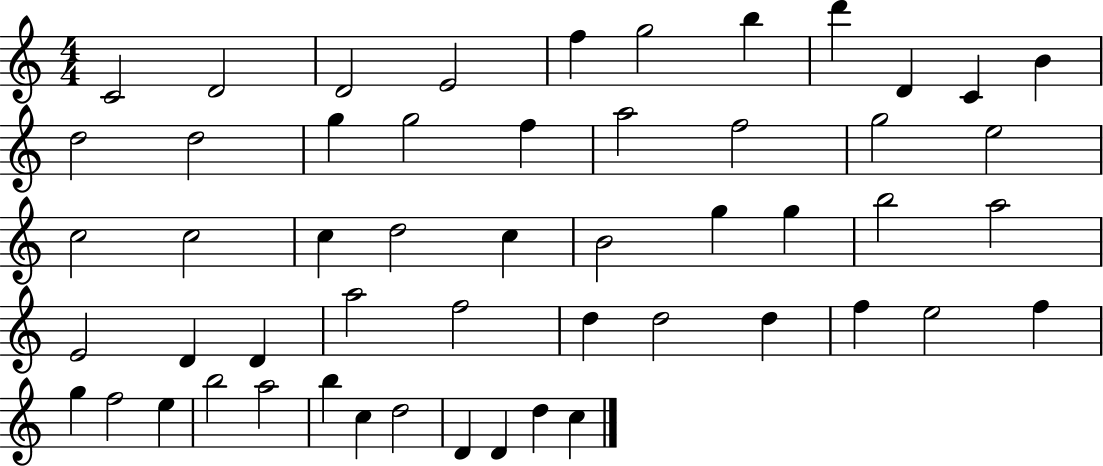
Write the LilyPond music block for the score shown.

{
  \clef treble
  \numericTimeSignature
  \time 4/4
  \key c \major
  c'2 d'2 | d'2 e'2 | f''4 g''2 b''4 | d'''4 d'4 c'4 b'4 | \break d''2 d''2 | g''4 g''2 f''4 | a''2 f''2 | g''2 e''2 | \break c''2 c''2 | c''4 d''2 c''4 | b'2 g''4 g''4 | b''2 a''2 | \break e'2 d'4 d'4 | a''2 f''2 | d''4 d''2 d''4 | f''4 e''2 f''4 | \break g''4 f''2 e''4 | b''2 a''2 | b''4 c''4 d''2 | d'4 d'4 d''4 c''4 | \break \bar "|."
}